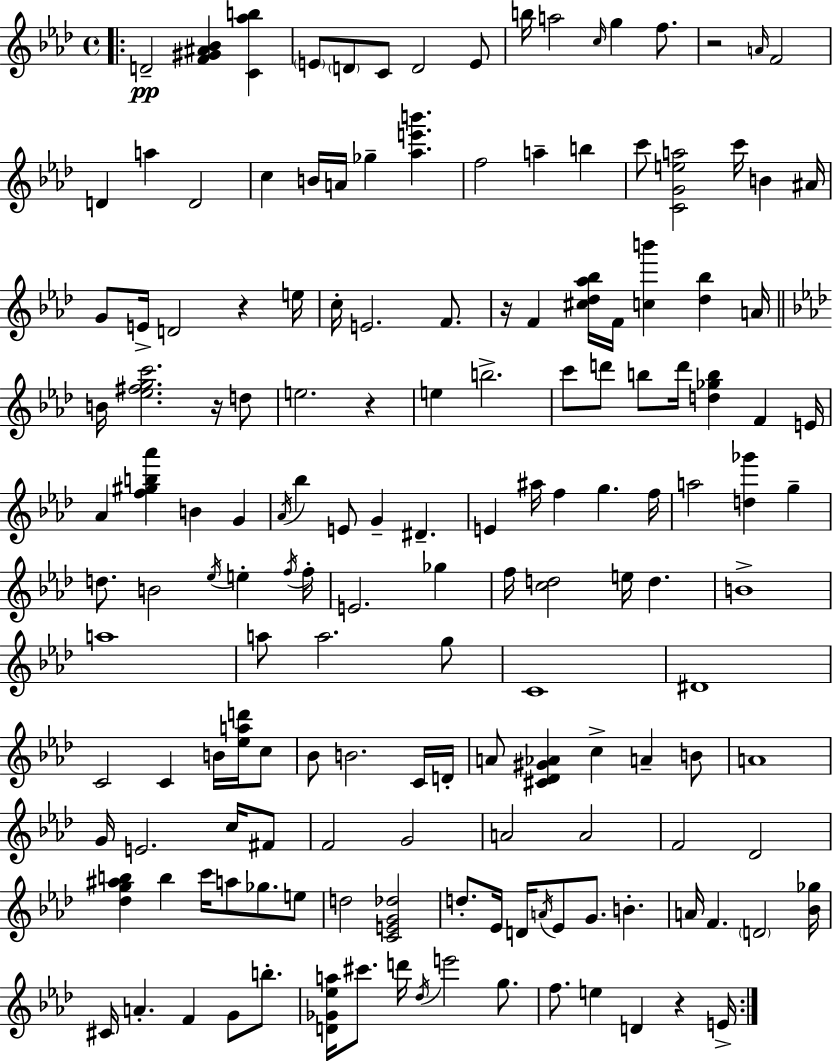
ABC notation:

X:1
T:
M:C
L:1/8
K:Fm
|: !pp!!tenuto!=D4 [F^G^AB]2 [C_a=b]2 | =E =D C =D4 =E | =b/2 =a4 {c/2} g2 f3/2 | z4 {=A/2} F4 |
=D2 =a2 =D4 | c2 =B/2 =A/2 !tenuto!_g2 [_a=e'=b']3 | f4 !tenuto!=a2 =b2 | c' [CG=e=a]4 c'/2 =B2 ^A/2 |
G !accent!=E/2 =D4 z2 =e/2 | .c/2 =E6 F3/2 | z/2 F2 [^cdab]/2 F/2 [=c=b']2 [d_b]2 =A/2 ||
K:Ab
=B/2 [e^fgc']6 z/2 =d | =e6 z2 | =e2 !accent!=b6 | c' =d' =b =d'/2 [=d_g=b]2 F2 =E/2 |
A2 [f^g=ba']2 =B2 =G2 | {/A/2} b2 =E !tenuto!G2 !tenuto!^D3 | =E2 ^a/2 f2 g3 f/2 | =a4 [=d_g']2 !tenuto!=g2 |
=d3/2 =B4 {/e/2} .=e2 {/f/2} .f/2 | =E6 _g2 | f/2 [c=d]4 =e/2 =d3 | !accent!=B8 |
=a8 | =a =a6 g | C8 | ^D8 |
C4 C2 =B/2 [e=a=d']/2 c | B =B6 C/2 .=D/2 | =A [^CD^G_A]2 !accent!=c2 !tenuto!=A2 =B | =A8 |
G/2 =E6 c/2 ^F | F4 G4 | =A4 =A4 | F4 D4 |
[dg^a=b]2 =b2 c'/2 =a _g3/2 =e | =d4 [C=EG_d]4 | .=d3/2 E/2 =D/2 {/=A/2} E G3/2 .=B3 | =A/2 F3 =D4 [B_g]/2 |
^C/2 .=A3 F2 G .=b3/2 | [=D_Ge=a]/2 ^c'3/2 =d'/2 {/_d/2} =e'4 =g3/2 | f3/2 =e2 =D2 z2 !accent!=E/2 :|